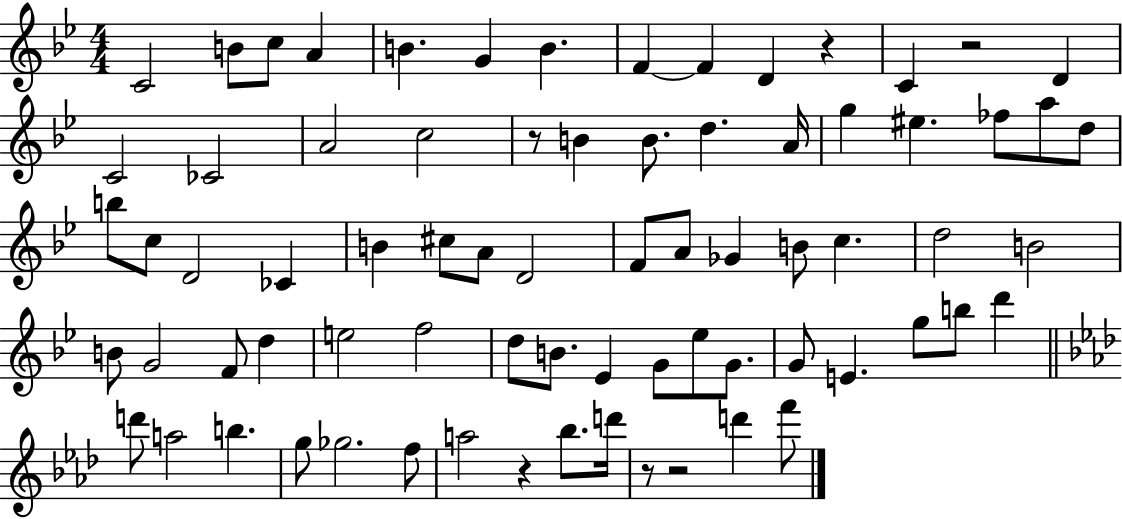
X:1
T:
M:4/4
L:1/8
K:Bb
C4 =B c A2 | =B3 G2 =B3 | F2- F2 D2 z2 | C2 z4 D2 |
C4 _C4 | A4 c4 | z =B2 =B3/2 d3 A/2 | g2 ^e3 _f a d |
=b c D4 _C2 | =B2 ^c A D4 | F A _G2 =B c3 | d4 =B4 |
=B G4 F d2 | =e4 f4 | d =B3/2 E2 G e G3/2 | G =E3 g =b d'2 ||
K:Ab
=d' =a4 =b3 | g _g6 f | =a4 z2 b3/2 =d'/2 | z z4 =d'2 f' |]